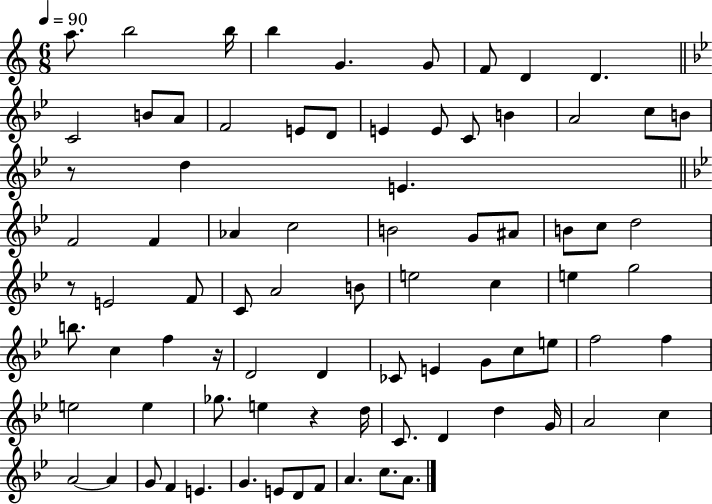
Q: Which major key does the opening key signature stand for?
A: C major